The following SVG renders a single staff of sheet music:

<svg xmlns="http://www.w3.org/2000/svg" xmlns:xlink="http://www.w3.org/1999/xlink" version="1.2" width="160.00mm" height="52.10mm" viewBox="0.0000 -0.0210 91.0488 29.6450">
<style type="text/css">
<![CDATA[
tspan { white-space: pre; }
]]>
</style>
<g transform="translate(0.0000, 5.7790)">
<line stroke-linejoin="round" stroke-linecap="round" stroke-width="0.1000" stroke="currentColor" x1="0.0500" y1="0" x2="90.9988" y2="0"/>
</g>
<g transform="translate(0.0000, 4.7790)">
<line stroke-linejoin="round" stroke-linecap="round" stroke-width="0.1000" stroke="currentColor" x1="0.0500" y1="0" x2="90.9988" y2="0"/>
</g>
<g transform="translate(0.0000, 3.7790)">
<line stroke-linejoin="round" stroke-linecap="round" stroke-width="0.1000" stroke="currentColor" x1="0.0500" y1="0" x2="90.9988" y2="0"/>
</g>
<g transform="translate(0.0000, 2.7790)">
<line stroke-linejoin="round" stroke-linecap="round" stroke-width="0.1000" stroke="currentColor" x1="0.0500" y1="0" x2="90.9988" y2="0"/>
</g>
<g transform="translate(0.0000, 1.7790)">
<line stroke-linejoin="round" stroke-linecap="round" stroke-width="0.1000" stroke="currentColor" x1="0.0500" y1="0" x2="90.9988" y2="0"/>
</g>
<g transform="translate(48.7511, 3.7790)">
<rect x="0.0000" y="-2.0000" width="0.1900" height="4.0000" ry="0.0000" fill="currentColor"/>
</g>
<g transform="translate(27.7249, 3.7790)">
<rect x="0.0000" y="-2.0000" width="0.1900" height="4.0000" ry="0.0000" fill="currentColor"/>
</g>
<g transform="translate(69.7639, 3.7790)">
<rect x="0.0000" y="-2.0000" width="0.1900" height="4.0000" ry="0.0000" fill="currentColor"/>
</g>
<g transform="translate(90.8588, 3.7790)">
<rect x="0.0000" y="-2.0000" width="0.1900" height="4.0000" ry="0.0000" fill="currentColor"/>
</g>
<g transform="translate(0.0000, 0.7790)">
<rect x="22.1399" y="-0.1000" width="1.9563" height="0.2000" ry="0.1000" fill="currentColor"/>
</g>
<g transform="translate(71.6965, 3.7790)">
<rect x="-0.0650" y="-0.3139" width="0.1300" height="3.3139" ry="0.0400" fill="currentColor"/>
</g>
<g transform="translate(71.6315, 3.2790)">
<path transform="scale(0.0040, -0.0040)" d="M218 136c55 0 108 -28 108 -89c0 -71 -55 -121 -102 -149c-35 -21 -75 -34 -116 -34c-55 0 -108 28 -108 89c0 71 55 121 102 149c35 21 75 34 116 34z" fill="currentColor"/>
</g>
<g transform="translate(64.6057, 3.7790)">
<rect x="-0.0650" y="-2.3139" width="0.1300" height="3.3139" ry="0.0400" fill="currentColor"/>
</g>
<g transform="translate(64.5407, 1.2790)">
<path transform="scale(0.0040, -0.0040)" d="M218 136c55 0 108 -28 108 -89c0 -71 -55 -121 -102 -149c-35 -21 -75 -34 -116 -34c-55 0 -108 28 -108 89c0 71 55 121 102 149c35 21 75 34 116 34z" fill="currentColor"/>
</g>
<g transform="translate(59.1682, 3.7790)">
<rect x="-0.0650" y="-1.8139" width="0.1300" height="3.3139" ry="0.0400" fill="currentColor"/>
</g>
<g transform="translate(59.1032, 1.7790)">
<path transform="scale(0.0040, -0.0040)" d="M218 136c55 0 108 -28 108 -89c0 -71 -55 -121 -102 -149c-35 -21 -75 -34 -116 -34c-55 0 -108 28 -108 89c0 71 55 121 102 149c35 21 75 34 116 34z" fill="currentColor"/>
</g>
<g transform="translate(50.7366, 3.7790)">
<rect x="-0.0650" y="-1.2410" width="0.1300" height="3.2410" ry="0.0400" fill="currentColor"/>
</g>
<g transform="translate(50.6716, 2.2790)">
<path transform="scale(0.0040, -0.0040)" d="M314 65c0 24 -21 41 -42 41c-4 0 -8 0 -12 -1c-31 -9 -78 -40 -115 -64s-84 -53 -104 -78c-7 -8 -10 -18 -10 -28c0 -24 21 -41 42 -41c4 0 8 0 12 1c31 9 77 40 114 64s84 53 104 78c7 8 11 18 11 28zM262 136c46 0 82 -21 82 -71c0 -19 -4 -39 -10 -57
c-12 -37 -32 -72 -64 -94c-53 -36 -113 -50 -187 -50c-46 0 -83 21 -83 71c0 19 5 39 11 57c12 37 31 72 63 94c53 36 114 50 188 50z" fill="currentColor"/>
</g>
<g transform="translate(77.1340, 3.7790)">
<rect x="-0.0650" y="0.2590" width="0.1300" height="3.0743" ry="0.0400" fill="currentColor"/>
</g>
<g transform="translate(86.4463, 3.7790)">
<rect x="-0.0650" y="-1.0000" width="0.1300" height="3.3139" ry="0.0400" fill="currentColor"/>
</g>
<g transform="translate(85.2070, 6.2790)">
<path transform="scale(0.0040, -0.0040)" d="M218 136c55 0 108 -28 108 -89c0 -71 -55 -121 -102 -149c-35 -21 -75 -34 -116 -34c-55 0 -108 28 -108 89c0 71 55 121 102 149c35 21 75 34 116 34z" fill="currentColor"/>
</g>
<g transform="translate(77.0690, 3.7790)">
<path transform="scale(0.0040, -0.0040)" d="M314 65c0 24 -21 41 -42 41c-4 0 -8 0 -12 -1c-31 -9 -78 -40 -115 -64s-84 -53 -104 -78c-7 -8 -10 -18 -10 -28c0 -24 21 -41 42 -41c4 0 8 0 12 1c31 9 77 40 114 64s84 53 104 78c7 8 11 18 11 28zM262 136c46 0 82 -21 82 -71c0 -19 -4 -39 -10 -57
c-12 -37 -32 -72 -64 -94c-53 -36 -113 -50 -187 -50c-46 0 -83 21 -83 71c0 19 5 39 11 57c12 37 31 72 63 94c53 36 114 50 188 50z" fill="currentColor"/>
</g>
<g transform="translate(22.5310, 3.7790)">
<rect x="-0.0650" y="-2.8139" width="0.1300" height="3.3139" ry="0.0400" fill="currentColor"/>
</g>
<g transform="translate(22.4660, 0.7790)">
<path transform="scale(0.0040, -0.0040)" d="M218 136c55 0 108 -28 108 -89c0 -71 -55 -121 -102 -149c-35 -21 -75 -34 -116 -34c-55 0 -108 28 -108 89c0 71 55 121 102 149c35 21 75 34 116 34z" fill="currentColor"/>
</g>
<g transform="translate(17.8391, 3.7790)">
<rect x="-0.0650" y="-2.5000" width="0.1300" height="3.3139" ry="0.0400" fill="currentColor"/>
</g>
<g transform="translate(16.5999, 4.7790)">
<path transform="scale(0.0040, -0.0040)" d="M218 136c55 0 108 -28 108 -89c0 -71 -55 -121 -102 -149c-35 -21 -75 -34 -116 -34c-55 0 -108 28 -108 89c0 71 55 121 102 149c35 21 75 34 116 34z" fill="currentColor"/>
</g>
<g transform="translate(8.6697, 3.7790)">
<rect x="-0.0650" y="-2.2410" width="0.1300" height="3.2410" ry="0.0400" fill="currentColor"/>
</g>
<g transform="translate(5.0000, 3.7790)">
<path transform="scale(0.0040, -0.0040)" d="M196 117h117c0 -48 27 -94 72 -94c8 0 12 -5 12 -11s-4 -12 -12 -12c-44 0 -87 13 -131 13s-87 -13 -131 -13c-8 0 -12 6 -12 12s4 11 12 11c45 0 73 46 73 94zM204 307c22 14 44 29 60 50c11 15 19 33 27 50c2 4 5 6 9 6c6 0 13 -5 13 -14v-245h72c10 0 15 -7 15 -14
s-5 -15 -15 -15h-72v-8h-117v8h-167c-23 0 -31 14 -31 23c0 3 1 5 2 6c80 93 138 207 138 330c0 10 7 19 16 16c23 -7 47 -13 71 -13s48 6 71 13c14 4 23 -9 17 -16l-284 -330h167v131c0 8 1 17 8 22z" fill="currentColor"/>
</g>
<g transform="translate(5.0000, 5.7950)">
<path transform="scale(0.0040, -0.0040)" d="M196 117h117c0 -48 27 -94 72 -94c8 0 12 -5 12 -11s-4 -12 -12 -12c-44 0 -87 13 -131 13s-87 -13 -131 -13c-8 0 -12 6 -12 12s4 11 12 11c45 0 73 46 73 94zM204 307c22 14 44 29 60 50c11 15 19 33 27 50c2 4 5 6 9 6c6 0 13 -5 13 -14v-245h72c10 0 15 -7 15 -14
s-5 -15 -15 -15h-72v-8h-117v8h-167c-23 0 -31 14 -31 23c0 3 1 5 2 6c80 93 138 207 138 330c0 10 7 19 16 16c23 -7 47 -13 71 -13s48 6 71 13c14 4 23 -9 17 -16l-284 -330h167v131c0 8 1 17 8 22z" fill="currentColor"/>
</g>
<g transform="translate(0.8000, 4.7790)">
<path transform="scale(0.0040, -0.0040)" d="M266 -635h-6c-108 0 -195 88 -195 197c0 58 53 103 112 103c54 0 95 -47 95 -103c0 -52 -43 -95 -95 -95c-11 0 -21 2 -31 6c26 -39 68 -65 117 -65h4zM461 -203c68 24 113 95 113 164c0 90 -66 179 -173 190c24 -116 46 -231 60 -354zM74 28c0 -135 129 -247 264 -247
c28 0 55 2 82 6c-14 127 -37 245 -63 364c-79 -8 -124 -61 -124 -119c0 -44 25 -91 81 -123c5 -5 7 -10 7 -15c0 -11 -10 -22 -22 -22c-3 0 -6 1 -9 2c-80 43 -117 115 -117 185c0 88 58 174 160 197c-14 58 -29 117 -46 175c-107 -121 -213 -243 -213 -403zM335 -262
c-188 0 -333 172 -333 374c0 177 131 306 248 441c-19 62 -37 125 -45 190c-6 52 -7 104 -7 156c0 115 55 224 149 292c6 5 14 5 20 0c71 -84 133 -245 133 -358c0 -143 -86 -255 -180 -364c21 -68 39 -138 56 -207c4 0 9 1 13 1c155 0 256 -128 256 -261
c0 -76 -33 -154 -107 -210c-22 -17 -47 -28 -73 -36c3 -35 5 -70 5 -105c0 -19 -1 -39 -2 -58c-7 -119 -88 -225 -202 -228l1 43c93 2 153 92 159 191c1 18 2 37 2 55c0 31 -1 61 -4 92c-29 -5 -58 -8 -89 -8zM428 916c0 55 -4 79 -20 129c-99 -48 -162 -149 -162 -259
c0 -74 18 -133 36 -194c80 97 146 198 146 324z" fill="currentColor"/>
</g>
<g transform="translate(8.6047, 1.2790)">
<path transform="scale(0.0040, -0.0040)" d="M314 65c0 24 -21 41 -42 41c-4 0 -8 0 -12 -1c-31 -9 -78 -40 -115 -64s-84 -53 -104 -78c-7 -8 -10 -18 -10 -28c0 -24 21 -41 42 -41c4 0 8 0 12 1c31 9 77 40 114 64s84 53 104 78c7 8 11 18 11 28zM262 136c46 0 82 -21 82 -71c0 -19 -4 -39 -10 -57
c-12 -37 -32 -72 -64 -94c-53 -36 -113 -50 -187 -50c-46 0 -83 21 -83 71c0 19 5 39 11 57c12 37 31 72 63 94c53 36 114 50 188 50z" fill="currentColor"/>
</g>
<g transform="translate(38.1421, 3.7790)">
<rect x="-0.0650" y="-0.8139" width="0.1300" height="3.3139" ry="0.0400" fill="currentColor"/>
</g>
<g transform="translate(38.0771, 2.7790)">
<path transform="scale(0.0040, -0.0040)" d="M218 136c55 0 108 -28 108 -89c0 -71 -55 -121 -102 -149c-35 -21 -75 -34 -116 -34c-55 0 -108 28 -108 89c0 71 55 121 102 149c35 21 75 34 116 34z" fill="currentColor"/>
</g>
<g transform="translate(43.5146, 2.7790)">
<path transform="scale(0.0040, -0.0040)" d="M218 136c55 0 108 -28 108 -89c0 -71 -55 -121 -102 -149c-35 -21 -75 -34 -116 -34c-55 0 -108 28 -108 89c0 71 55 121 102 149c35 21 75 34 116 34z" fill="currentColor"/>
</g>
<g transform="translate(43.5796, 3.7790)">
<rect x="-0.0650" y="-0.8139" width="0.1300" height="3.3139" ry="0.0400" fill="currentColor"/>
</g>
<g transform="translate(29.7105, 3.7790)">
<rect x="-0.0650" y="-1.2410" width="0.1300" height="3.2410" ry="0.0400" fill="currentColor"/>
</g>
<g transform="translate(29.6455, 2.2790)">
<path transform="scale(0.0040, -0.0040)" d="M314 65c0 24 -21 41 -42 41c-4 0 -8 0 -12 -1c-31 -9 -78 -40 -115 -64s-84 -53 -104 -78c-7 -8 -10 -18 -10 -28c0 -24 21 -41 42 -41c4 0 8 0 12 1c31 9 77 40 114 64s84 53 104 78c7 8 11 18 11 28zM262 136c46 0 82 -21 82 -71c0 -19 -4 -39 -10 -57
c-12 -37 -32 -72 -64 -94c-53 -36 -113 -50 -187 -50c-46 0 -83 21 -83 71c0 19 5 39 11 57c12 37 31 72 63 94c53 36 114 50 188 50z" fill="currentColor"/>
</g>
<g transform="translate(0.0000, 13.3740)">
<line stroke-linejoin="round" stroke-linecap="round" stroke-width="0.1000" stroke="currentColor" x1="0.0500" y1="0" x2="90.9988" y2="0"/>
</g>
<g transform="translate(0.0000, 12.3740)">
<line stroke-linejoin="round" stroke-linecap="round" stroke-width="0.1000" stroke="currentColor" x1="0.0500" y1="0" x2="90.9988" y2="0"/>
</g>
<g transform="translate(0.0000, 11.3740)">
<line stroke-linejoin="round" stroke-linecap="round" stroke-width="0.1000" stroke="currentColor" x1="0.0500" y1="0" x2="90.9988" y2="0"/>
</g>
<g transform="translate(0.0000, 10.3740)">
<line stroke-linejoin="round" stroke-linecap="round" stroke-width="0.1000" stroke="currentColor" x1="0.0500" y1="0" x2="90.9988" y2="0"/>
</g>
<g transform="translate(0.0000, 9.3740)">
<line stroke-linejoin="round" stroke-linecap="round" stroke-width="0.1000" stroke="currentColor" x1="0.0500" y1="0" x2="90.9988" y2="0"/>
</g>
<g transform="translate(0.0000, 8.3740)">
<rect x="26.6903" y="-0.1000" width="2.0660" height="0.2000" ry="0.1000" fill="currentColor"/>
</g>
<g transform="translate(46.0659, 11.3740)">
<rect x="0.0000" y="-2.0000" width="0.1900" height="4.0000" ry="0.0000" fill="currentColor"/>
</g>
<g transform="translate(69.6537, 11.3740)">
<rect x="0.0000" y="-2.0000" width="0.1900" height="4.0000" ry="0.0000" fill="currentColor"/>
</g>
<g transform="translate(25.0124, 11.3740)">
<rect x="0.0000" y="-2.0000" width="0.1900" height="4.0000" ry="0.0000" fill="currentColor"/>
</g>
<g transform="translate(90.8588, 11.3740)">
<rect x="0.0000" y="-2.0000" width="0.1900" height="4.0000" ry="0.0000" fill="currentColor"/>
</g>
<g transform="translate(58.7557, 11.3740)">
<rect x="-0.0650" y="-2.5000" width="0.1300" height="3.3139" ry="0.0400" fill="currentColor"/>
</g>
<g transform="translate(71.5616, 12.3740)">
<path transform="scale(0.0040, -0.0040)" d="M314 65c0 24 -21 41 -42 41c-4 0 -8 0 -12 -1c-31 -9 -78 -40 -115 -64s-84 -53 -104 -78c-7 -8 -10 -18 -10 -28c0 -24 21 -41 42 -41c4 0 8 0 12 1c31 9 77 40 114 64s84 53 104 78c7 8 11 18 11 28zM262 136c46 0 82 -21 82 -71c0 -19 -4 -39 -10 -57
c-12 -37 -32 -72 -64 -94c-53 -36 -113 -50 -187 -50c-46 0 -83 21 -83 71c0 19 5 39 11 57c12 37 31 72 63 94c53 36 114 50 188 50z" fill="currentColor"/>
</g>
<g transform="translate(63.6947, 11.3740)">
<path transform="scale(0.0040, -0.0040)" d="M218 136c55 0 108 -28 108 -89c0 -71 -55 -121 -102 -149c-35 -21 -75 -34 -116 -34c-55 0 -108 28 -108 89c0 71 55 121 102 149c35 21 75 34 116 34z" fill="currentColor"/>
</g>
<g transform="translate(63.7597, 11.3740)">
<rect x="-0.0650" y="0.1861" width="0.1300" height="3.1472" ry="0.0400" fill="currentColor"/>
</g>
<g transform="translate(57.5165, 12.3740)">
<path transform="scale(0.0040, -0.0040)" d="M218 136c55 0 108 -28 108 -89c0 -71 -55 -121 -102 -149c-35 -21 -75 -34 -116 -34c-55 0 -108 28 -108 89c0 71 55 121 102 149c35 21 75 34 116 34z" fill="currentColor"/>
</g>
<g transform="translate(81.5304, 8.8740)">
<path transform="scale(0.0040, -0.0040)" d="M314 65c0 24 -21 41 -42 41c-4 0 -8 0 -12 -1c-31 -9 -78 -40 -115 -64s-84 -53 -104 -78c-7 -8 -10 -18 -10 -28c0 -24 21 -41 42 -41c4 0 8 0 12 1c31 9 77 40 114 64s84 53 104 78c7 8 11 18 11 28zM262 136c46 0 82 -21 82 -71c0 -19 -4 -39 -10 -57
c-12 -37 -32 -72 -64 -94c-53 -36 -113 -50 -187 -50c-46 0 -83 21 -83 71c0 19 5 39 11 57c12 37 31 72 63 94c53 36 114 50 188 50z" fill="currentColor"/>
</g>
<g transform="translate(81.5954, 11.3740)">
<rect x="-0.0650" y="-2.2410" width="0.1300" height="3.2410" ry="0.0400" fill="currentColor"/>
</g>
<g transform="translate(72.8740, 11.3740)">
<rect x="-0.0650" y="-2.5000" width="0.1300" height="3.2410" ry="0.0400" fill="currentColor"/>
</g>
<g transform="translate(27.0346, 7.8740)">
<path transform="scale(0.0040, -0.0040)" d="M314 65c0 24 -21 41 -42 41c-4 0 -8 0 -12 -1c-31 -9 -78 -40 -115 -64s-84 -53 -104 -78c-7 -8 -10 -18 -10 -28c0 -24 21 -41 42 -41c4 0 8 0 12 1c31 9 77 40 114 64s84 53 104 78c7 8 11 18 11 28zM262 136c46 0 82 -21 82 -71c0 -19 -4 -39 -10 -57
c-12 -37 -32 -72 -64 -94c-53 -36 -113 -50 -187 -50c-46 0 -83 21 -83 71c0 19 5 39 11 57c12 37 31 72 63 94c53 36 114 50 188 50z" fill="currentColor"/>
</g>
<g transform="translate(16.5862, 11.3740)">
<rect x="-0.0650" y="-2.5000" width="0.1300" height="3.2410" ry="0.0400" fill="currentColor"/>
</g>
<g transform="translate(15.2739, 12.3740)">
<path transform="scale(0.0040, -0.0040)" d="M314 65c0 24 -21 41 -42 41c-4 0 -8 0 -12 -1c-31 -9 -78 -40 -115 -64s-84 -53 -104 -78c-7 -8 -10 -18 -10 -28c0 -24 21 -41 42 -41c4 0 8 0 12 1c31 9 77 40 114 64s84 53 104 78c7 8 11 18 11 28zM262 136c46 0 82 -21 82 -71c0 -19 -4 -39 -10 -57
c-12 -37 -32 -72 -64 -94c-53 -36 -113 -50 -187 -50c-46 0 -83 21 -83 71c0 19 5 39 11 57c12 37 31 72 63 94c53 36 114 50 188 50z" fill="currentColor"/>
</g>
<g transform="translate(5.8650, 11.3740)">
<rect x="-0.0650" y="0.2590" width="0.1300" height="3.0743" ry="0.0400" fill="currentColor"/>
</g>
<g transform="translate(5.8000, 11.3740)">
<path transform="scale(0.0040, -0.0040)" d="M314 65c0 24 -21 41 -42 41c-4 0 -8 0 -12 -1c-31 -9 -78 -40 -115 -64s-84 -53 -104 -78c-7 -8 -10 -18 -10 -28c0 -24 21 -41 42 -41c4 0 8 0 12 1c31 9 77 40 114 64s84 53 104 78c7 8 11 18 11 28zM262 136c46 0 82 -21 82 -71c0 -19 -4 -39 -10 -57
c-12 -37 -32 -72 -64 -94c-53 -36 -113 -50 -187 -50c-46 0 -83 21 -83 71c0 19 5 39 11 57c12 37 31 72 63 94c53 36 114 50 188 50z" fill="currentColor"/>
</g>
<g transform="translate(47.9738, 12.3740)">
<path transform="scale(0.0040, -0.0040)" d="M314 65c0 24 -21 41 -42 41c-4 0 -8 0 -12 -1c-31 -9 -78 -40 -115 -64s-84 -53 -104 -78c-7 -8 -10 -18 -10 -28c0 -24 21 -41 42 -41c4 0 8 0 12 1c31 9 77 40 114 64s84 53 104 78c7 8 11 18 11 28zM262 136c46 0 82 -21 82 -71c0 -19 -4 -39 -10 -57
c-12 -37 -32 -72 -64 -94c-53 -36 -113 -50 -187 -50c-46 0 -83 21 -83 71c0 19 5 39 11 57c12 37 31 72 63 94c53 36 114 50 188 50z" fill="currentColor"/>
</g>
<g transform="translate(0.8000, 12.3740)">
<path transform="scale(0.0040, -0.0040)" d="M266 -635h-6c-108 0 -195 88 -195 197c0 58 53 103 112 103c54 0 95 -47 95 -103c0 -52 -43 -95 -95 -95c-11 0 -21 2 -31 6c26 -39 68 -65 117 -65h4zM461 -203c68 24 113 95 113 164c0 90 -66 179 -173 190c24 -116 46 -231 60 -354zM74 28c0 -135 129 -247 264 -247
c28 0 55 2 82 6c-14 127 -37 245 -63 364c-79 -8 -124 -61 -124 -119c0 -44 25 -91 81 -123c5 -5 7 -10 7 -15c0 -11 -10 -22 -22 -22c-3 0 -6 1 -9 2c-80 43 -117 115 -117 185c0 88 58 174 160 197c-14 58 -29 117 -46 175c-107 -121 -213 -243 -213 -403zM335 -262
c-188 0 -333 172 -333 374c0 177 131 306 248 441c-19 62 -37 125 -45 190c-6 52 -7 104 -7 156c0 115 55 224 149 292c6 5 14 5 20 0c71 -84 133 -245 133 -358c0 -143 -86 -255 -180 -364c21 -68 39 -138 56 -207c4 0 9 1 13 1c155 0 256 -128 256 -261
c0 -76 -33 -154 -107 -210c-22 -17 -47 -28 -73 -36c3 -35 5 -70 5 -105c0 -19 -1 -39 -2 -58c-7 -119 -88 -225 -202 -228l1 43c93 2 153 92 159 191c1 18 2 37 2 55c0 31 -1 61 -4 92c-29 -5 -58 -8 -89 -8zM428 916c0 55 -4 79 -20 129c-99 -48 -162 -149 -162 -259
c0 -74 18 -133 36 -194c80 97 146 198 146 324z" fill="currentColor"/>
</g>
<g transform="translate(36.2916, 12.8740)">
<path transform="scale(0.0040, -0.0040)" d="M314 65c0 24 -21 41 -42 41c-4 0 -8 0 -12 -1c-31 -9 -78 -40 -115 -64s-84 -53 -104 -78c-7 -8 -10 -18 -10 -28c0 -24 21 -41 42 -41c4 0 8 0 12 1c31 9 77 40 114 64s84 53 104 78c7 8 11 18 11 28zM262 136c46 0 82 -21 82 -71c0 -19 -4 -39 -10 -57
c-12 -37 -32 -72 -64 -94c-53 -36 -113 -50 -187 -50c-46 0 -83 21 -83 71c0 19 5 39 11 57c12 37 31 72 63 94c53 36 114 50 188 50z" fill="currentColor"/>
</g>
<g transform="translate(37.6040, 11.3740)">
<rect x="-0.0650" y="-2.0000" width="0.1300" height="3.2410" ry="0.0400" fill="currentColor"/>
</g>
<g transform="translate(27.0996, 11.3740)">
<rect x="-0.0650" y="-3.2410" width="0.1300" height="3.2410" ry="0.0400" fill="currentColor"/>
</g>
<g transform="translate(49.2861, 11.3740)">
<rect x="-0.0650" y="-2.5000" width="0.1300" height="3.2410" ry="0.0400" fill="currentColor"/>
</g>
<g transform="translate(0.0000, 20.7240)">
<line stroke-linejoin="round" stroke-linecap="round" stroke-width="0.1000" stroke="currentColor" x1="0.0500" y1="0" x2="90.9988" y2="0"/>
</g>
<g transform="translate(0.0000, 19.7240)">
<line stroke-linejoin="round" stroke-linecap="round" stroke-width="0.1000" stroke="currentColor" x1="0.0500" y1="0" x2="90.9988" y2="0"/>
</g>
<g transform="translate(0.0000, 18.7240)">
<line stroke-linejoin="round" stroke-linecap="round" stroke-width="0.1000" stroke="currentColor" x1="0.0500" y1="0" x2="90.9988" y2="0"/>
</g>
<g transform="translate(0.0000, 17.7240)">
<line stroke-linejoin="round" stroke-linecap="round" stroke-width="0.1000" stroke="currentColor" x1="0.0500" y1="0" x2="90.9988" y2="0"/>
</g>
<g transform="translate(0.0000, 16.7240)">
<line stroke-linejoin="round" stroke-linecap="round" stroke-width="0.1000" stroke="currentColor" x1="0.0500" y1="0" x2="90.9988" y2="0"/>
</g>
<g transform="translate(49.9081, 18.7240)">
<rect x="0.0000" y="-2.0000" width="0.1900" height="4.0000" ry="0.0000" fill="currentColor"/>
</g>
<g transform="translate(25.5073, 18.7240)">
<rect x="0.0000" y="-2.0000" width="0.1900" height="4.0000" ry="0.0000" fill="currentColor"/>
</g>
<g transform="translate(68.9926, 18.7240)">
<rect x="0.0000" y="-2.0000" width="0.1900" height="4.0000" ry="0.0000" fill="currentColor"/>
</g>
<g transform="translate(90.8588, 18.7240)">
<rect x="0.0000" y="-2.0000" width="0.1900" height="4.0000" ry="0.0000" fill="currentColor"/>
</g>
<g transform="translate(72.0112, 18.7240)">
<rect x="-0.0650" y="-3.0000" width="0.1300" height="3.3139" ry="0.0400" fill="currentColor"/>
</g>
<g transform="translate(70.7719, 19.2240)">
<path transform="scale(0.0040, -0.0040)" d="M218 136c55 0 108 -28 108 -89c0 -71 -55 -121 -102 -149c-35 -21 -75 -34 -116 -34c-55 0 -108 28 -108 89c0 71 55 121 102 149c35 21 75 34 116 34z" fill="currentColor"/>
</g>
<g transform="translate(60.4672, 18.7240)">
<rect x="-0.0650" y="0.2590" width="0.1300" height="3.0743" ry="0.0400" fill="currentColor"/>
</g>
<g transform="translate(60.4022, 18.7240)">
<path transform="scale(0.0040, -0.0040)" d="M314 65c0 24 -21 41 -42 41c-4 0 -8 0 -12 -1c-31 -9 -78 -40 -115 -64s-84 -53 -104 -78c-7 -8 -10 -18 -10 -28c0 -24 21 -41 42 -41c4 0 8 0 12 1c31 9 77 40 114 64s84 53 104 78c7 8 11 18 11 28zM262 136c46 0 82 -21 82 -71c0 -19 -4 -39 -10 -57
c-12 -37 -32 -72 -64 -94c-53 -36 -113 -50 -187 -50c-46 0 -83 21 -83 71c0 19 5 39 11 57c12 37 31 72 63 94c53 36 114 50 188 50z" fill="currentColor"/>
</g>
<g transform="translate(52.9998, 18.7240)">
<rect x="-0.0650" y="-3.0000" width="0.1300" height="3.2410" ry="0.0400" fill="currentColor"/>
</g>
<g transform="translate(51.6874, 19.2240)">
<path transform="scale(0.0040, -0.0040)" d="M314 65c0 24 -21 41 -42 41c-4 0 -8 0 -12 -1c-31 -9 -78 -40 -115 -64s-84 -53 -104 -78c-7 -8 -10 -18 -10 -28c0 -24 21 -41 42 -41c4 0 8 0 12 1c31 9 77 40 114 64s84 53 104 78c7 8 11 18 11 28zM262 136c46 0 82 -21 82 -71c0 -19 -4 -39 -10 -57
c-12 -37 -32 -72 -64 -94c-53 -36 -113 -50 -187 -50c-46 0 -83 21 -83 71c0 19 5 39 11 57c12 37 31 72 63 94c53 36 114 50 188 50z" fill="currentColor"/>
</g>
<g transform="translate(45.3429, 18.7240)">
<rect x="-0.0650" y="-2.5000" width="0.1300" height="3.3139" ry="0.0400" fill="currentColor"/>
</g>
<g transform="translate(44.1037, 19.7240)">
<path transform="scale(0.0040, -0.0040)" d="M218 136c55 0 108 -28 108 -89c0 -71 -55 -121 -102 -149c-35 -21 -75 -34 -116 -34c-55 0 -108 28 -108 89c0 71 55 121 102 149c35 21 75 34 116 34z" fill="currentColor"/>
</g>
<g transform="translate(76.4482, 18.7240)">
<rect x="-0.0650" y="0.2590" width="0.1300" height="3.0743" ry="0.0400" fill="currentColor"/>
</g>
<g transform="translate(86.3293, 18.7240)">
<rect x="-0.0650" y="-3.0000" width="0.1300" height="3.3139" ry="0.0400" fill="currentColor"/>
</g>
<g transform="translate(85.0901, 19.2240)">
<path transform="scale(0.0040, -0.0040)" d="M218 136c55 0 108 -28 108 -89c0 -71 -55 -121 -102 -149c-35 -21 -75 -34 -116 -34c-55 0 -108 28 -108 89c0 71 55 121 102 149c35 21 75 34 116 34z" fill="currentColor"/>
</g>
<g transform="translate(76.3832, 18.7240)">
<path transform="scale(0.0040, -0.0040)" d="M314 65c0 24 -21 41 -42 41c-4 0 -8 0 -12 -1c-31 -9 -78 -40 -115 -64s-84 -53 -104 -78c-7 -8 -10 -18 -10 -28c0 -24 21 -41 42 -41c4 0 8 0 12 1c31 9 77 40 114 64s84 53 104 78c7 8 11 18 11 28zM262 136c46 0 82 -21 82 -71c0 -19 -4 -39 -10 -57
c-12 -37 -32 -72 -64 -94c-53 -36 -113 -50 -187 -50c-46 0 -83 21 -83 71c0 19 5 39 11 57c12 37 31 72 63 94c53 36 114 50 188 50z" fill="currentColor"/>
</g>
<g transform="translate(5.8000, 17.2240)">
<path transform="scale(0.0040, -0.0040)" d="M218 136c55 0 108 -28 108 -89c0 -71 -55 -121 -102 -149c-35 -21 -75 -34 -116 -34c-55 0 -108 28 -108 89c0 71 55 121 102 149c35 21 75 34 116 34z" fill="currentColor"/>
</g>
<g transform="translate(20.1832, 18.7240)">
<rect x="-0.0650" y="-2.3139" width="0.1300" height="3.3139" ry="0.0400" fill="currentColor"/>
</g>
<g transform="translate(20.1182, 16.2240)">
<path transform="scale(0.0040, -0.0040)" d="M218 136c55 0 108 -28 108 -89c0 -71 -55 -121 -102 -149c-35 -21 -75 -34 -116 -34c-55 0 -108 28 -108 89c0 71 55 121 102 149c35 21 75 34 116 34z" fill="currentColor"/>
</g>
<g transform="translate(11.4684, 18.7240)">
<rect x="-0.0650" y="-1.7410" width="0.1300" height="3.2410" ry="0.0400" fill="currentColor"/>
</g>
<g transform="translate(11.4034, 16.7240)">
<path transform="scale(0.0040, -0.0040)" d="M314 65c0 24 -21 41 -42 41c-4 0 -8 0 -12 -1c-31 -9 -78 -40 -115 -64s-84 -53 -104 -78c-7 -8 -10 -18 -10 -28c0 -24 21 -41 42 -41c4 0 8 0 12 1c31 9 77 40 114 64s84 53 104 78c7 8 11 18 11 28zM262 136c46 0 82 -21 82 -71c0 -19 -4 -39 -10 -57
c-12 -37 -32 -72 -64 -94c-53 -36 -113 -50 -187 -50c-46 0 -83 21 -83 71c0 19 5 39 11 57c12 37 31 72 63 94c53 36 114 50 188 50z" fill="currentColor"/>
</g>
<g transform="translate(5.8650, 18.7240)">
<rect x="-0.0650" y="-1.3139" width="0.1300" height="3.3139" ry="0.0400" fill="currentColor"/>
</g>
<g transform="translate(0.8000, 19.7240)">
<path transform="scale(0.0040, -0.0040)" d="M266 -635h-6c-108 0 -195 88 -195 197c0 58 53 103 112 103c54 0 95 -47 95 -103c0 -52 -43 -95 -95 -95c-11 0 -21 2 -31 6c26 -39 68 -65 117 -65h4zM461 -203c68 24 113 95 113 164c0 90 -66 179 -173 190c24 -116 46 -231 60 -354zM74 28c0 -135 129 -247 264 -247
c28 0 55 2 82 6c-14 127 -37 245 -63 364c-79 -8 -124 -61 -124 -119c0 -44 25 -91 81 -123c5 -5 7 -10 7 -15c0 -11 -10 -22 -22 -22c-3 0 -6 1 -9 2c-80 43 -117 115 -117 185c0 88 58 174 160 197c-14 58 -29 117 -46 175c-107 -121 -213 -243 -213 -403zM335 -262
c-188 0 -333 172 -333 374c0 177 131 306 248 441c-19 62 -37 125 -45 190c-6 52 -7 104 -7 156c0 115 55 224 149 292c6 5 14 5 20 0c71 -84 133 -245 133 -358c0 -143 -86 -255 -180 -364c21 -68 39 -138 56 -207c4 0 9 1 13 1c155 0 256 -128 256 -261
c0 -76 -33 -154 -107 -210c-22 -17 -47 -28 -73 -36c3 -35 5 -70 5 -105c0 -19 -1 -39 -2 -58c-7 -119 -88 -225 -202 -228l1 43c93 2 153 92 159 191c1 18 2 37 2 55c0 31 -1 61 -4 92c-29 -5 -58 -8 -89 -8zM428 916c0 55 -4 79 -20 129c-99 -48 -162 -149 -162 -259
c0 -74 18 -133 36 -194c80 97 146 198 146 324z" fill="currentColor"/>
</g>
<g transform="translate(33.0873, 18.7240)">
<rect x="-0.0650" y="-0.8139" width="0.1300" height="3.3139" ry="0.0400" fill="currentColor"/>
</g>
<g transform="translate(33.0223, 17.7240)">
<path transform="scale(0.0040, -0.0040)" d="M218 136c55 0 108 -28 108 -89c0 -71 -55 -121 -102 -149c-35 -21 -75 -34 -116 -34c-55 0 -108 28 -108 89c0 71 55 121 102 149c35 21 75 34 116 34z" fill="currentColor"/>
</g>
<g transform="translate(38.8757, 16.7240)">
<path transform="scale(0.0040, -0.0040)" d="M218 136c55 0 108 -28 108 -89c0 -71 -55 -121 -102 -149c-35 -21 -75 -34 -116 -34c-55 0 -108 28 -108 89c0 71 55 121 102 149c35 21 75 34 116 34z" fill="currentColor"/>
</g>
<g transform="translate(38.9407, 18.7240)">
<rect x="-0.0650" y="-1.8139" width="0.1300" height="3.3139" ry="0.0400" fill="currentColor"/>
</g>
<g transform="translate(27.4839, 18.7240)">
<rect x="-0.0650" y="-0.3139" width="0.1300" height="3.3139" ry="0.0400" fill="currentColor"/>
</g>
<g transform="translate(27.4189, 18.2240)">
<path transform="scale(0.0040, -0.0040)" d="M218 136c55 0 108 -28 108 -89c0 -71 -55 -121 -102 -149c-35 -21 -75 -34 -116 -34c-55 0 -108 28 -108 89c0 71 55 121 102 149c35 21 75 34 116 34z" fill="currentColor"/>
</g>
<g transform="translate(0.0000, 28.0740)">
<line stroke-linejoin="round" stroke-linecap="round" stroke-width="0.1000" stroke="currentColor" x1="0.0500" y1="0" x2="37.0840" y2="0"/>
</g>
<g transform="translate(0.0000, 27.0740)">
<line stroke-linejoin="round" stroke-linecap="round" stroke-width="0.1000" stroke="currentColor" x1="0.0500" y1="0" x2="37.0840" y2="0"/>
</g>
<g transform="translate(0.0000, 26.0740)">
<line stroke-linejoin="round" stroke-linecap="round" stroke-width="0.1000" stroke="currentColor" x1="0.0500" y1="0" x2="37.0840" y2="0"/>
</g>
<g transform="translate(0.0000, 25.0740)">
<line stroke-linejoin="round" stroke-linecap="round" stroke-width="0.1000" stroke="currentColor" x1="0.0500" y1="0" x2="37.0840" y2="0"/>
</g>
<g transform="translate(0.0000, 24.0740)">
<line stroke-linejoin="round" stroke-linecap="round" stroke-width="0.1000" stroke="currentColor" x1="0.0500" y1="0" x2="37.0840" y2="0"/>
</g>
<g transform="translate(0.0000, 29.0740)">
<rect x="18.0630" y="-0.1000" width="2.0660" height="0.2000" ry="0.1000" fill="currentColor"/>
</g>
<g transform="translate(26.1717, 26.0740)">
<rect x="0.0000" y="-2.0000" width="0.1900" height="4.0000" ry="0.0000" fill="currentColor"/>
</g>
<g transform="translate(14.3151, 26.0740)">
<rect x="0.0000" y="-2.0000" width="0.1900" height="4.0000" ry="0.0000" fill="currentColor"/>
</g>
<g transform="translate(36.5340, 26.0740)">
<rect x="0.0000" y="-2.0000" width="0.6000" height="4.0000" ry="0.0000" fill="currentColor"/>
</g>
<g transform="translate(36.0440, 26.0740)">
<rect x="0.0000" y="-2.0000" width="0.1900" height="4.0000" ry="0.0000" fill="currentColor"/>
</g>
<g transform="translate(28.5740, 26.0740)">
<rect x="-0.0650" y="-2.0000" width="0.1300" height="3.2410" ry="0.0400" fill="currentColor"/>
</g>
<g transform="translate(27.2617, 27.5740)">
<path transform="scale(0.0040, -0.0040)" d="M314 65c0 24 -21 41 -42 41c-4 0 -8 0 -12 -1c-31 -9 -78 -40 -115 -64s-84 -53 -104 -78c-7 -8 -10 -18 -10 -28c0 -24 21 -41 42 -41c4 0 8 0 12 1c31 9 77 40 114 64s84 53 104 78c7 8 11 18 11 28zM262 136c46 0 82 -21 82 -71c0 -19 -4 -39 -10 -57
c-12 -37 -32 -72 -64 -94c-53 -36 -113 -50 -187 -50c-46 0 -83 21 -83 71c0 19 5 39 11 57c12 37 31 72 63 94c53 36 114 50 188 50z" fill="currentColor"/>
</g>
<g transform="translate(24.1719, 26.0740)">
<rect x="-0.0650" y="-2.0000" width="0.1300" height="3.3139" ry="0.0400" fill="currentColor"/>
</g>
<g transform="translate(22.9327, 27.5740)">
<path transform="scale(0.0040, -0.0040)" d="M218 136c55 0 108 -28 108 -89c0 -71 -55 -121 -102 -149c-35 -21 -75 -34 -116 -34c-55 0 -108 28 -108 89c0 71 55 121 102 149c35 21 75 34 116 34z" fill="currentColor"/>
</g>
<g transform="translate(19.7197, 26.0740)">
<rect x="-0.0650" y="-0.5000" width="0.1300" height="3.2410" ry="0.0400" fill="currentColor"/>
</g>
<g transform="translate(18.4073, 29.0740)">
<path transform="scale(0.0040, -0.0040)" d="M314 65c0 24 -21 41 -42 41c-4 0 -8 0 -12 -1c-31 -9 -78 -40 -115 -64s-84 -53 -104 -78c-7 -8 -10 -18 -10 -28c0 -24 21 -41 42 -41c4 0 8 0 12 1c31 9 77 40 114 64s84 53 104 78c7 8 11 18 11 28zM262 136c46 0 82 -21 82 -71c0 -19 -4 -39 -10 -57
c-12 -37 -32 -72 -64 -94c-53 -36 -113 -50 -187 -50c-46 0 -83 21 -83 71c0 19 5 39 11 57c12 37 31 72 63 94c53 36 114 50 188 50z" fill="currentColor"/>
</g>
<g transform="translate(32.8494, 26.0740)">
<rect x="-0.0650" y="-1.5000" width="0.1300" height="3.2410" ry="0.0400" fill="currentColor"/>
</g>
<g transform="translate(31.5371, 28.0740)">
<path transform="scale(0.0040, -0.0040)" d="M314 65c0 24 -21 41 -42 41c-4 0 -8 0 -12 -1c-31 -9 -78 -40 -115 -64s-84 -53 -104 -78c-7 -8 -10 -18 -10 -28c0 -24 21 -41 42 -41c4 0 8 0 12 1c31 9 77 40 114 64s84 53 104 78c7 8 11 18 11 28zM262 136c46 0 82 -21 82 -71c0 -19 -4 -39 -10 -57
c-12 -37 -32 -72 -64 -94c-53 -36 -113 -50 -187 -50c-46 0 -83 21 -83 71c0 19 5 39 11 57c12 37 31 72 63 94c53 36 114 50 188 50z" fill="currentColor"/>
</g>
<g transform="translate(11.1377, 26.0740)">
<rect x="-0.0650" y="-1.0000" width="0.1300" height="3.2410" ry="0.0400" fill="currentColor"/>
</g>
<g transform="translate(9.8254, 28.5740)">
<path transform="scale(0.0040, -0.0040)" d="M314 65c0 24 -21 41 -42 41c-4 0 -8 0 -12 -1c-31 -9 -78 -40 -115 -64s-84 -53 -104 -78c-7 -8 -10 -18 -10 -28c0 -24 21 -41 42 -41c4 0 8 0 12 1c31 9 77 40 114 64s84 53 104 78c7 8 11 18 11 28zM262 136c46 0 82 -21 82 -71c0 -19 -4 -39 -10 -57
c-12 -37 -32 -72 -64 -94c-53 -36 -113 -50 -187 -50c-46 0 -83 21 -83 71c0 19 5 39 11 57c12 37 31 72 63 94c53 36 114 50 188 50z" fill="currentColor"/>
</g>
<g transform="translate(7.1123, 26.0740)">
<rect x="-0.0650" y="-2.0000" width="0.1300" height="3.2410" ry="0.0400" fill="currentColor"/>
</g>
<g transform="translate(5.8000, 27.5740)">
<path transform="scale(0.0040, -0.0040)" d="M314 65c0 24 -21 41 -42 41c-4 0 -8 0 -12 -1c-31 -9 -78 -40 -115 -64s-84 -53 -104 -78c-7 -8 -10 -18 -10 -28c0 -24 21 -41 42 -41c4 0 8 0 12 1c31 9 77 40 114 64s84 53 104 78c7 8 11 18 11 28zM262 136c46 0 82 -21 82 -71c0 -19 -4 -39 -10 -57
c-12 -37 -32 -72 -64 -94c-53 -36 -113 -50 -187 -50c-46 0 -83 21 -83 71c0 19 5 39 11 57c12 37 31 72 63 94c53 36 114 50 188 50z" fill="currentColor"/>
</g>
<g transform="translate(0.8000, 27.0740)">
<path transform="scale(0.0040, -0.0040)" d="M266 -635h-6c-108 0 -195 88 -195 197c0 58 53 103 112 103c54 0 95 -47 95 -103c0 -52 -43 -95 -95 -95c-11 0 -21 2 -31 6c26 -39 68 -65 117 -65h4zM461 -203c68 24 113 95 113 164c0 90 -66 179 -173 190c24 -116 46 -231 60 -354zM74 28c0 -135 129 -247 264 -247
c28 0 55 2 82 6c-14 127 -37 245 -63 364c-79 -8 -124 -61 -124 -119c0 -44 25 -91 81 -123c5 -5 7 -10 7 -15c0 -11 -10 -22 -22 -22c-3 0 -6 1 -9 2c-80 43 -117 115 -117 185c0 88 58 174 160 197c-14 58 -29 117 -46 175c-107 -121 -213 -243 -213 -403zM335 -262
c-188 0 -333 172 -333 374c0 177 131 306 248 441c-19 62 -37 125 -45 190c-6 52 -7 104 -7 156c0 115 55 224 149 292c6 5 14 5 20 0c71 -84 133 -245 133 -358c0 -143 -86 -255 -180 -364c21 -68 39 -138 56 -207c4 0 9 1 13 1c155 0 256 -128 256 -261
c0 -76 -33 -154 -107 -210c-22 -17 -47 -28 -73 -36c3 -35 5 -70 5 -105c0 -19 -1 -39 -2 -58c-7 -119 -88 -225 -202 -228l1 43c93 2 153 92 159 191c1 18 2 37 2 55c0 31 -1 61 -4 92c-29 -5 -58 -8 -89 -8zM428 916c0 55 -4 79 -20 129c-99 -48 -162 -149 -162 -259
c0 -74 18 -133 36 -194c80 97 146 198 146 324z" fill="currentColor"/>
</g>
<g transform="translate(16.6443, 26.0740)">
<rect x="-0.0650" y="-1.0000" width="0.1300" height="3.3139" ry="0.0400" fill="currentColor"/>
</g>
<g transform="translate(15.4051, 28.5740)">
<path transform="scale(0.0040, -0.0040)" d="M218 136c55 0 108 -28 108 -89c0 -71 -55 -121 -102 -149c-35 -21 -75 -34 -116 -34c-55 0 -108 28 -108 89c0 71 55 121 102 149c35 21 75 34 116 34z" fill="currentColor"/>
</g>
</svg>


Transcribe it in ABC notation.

X:1
T:
M:4/4
L:1/8
K:C
g4 G2 a2 | e4 d2 d2 | e4 f2 g2 | c2 B4 D2 |
B4 G4 | b4 F4 | G4 G2 B2 | G4 g4 |
e2 f4 g2 | c2 d2 f2 G2 | A4 B4 | A2 B4 A2 |
F4 D4 | D2 C4 F2 | F4 E4 |]